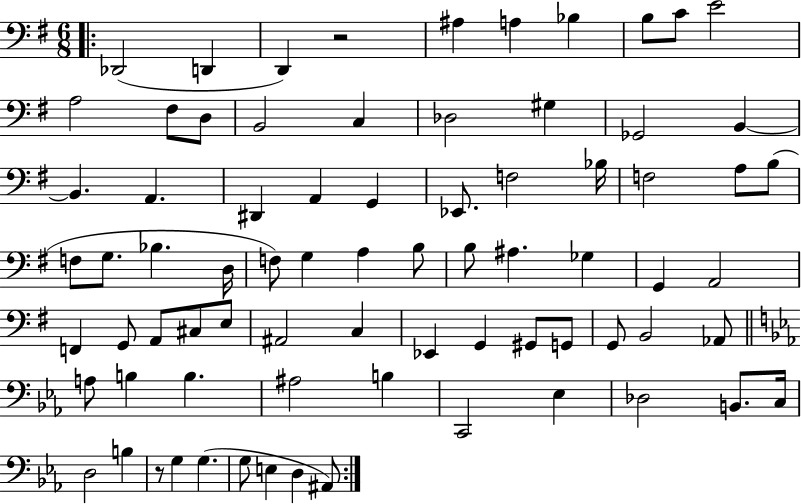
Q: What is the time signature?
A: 6/8